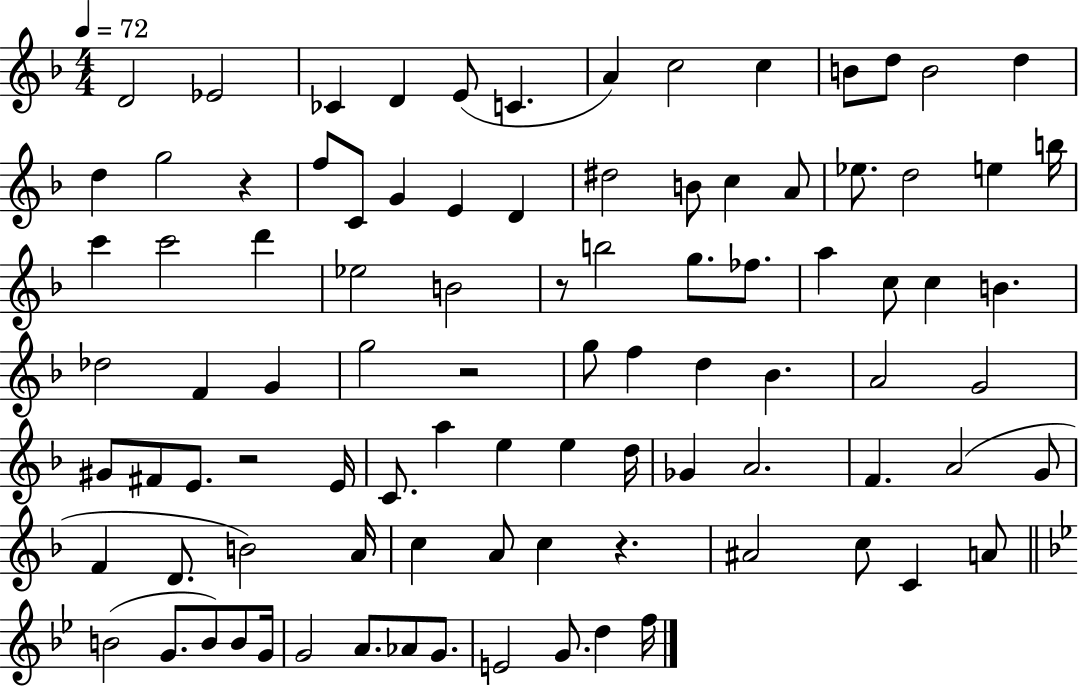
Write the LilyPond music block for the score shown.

{
  \clef treble
  \numericTimeSignature
  \time 4/4
  \key f \major
  \tempo 4 = 72
  d'2 ees'2 | ces'4 d'4 e'8( c'4. | a'4) c''2 c''4 | b'8 d''8 b'2 d''4 | \break d''4 g''2 r4 | f''8 c'8 g'4 e'4 d'4 | dis''2 b'8 c''4 a'8 | ees''8. d''2 e''4 b''16 | \break c'''4 c'''2 d'''4 | ees''2 b'2 | r8 b''2 g''8. fes''8. | a''4 c''8 c''4 b'4. | \break des''2 f'4 g'4 | g''2 r2 | g''8 f''4 d''4 bes'4. | a'2 g'2 | \break gis'8 fis'8 e'8. r2 e'16 | c'8. a''4 e''4 e''4 d''16 | ges'4 a'2. | f'4. a'2( g'8 | \break f'4 d'8. b'2) a'16 | c''4 a'8 c''4 r4. | ais'2 c''8 c'4 a'8 | \bar "||" \break \key bes \major b'2( g'8. b'8) b'8 g'16 | g'2 a'8. aes'8 g'8. | e'2 g'8. d''4 f''16 | \bar "|."
}